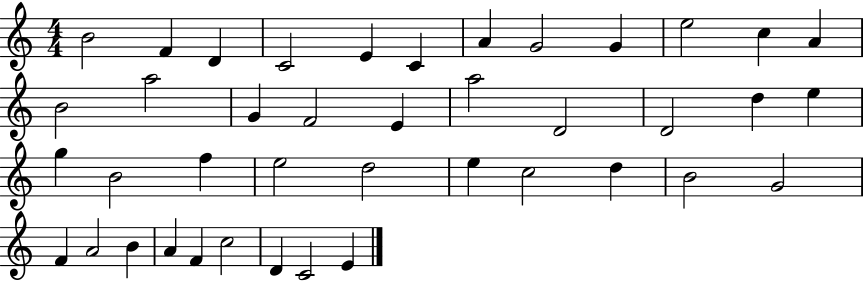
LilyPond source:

{
  \clef treble
  \numericTimeSignature
  \time 4/4
  \key c \major
  b'2 f'4 d'4 | c'2 e'4 c'4 | a'4 g'2 g'4 | e''2 c''4 a'4 | \break b'2 a''2 | g'4 f'2 e'4 | a''2 d'2 | d'2 d''4 e''4 | \break g''4 b'2 f''4 | e''2 d''2 | e''4 c''2 d''4 | b'2 g'2 | \break f'4 a'2 b'4 | a'4 f'4 c''2 | d'4 c'2 e'4 | \bar "|."
}